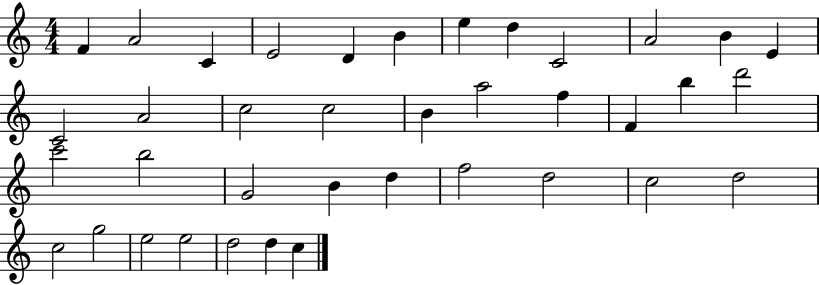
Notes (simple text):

F4/q A4/h C4/q E4/h D4/q B4/q E5/q D5/q C4/h A4/h B4/q E4/q C4/h A4/h C5/h C5/h B4/q A5/h F5/q F4/q B5/q D6/h C6/h B5/h G4/h B4/q D5/q F5/h D5/h C5/h D5/h C5/h G5/h E5/h E5/h D5/h D5/q C5/q